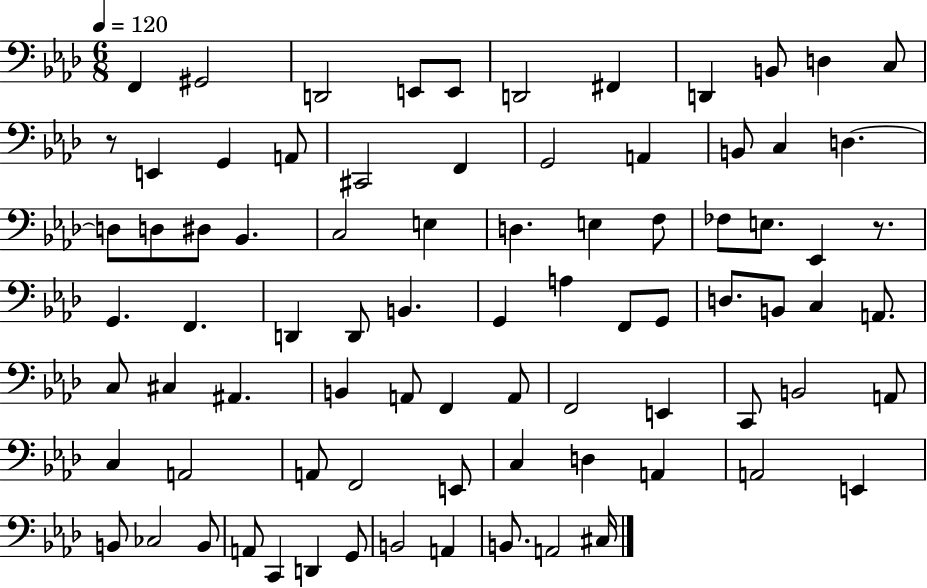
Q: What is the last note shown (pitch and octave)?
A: C#3